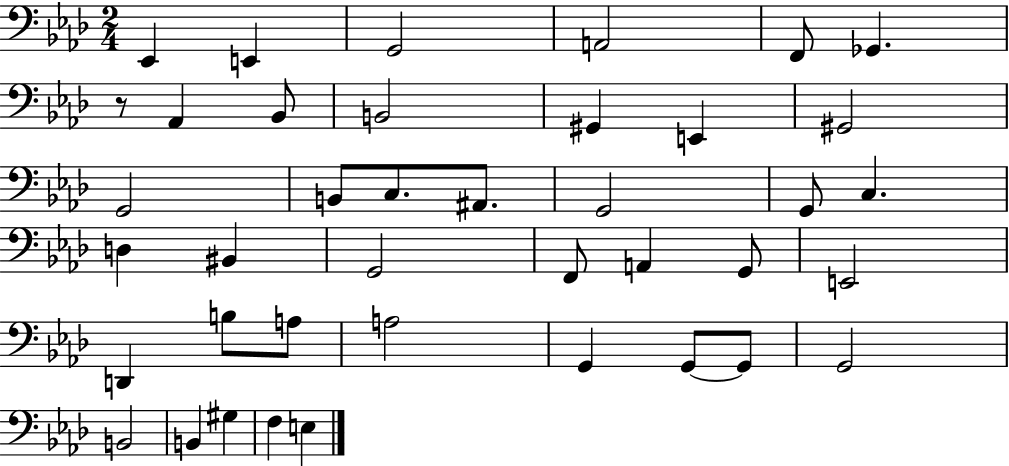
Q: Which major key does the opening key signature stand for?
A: Ab major